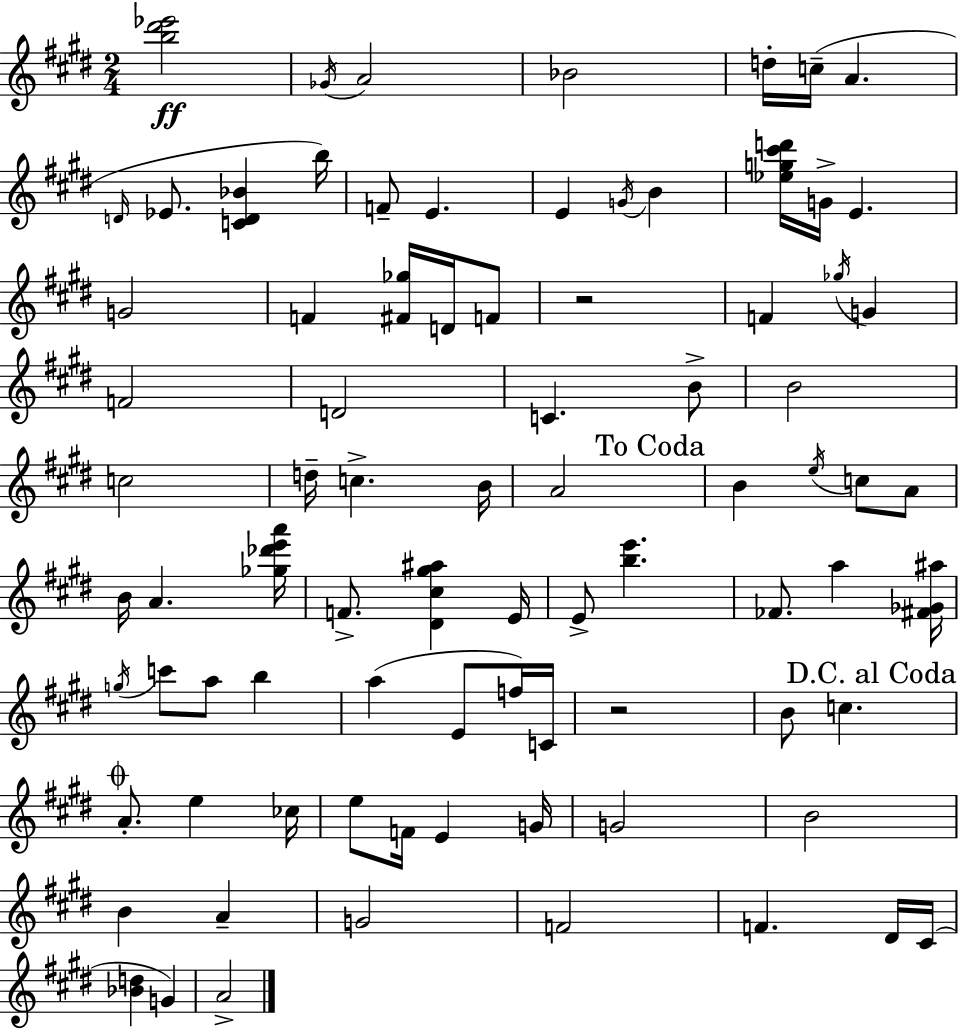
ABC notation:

X:1
T:
M:2/4
L:1/8
K:E
!ff![bd'_e']4 | {/_G/2} A4 | _B4 | .=d/2 (!tenuto!=c/2 A3 |
{=D/2} _E3/2 [=C=D_B]2 =b/2) | !tenuto!=F E3 | E2 {/=G/2} B2 | [_e=gc'=d']/2 !accent!=G/2 =E3 |
=G4 | =F2 [^F_g]/2 =D/2 =F | z4 | =F2 {/_g/2} =G2 |
=F4 | =D4 | =C3 !accent!B | B4 |
=c4 | !tenuto!=d/2 !accent!=c3 B/2 | A4 "^To Coda"| B2 {/e/2} =c A |
B/2 A3 [_g_d'e'a']/2 | !accent!=F3/2 [Dcg^a]2 E/2 | !accent!E [be']3 | _F3/2 a2 [^F_G^a]/2 |
{/=g/2} =c' a b2 | (a2 E =f/2) =C/2 | z4 | B =c3 "^D.C. al Coda"|
!coda!.A3/2 e2 _c/2 | e =F/2 E2 =G/2 | =G4 | B4 |
B2 !tenuto!A2 | =G4 | =F4 | =F3 D/2 (C/2 |
[_B=d]2 =G2) | !accent!A4 |]